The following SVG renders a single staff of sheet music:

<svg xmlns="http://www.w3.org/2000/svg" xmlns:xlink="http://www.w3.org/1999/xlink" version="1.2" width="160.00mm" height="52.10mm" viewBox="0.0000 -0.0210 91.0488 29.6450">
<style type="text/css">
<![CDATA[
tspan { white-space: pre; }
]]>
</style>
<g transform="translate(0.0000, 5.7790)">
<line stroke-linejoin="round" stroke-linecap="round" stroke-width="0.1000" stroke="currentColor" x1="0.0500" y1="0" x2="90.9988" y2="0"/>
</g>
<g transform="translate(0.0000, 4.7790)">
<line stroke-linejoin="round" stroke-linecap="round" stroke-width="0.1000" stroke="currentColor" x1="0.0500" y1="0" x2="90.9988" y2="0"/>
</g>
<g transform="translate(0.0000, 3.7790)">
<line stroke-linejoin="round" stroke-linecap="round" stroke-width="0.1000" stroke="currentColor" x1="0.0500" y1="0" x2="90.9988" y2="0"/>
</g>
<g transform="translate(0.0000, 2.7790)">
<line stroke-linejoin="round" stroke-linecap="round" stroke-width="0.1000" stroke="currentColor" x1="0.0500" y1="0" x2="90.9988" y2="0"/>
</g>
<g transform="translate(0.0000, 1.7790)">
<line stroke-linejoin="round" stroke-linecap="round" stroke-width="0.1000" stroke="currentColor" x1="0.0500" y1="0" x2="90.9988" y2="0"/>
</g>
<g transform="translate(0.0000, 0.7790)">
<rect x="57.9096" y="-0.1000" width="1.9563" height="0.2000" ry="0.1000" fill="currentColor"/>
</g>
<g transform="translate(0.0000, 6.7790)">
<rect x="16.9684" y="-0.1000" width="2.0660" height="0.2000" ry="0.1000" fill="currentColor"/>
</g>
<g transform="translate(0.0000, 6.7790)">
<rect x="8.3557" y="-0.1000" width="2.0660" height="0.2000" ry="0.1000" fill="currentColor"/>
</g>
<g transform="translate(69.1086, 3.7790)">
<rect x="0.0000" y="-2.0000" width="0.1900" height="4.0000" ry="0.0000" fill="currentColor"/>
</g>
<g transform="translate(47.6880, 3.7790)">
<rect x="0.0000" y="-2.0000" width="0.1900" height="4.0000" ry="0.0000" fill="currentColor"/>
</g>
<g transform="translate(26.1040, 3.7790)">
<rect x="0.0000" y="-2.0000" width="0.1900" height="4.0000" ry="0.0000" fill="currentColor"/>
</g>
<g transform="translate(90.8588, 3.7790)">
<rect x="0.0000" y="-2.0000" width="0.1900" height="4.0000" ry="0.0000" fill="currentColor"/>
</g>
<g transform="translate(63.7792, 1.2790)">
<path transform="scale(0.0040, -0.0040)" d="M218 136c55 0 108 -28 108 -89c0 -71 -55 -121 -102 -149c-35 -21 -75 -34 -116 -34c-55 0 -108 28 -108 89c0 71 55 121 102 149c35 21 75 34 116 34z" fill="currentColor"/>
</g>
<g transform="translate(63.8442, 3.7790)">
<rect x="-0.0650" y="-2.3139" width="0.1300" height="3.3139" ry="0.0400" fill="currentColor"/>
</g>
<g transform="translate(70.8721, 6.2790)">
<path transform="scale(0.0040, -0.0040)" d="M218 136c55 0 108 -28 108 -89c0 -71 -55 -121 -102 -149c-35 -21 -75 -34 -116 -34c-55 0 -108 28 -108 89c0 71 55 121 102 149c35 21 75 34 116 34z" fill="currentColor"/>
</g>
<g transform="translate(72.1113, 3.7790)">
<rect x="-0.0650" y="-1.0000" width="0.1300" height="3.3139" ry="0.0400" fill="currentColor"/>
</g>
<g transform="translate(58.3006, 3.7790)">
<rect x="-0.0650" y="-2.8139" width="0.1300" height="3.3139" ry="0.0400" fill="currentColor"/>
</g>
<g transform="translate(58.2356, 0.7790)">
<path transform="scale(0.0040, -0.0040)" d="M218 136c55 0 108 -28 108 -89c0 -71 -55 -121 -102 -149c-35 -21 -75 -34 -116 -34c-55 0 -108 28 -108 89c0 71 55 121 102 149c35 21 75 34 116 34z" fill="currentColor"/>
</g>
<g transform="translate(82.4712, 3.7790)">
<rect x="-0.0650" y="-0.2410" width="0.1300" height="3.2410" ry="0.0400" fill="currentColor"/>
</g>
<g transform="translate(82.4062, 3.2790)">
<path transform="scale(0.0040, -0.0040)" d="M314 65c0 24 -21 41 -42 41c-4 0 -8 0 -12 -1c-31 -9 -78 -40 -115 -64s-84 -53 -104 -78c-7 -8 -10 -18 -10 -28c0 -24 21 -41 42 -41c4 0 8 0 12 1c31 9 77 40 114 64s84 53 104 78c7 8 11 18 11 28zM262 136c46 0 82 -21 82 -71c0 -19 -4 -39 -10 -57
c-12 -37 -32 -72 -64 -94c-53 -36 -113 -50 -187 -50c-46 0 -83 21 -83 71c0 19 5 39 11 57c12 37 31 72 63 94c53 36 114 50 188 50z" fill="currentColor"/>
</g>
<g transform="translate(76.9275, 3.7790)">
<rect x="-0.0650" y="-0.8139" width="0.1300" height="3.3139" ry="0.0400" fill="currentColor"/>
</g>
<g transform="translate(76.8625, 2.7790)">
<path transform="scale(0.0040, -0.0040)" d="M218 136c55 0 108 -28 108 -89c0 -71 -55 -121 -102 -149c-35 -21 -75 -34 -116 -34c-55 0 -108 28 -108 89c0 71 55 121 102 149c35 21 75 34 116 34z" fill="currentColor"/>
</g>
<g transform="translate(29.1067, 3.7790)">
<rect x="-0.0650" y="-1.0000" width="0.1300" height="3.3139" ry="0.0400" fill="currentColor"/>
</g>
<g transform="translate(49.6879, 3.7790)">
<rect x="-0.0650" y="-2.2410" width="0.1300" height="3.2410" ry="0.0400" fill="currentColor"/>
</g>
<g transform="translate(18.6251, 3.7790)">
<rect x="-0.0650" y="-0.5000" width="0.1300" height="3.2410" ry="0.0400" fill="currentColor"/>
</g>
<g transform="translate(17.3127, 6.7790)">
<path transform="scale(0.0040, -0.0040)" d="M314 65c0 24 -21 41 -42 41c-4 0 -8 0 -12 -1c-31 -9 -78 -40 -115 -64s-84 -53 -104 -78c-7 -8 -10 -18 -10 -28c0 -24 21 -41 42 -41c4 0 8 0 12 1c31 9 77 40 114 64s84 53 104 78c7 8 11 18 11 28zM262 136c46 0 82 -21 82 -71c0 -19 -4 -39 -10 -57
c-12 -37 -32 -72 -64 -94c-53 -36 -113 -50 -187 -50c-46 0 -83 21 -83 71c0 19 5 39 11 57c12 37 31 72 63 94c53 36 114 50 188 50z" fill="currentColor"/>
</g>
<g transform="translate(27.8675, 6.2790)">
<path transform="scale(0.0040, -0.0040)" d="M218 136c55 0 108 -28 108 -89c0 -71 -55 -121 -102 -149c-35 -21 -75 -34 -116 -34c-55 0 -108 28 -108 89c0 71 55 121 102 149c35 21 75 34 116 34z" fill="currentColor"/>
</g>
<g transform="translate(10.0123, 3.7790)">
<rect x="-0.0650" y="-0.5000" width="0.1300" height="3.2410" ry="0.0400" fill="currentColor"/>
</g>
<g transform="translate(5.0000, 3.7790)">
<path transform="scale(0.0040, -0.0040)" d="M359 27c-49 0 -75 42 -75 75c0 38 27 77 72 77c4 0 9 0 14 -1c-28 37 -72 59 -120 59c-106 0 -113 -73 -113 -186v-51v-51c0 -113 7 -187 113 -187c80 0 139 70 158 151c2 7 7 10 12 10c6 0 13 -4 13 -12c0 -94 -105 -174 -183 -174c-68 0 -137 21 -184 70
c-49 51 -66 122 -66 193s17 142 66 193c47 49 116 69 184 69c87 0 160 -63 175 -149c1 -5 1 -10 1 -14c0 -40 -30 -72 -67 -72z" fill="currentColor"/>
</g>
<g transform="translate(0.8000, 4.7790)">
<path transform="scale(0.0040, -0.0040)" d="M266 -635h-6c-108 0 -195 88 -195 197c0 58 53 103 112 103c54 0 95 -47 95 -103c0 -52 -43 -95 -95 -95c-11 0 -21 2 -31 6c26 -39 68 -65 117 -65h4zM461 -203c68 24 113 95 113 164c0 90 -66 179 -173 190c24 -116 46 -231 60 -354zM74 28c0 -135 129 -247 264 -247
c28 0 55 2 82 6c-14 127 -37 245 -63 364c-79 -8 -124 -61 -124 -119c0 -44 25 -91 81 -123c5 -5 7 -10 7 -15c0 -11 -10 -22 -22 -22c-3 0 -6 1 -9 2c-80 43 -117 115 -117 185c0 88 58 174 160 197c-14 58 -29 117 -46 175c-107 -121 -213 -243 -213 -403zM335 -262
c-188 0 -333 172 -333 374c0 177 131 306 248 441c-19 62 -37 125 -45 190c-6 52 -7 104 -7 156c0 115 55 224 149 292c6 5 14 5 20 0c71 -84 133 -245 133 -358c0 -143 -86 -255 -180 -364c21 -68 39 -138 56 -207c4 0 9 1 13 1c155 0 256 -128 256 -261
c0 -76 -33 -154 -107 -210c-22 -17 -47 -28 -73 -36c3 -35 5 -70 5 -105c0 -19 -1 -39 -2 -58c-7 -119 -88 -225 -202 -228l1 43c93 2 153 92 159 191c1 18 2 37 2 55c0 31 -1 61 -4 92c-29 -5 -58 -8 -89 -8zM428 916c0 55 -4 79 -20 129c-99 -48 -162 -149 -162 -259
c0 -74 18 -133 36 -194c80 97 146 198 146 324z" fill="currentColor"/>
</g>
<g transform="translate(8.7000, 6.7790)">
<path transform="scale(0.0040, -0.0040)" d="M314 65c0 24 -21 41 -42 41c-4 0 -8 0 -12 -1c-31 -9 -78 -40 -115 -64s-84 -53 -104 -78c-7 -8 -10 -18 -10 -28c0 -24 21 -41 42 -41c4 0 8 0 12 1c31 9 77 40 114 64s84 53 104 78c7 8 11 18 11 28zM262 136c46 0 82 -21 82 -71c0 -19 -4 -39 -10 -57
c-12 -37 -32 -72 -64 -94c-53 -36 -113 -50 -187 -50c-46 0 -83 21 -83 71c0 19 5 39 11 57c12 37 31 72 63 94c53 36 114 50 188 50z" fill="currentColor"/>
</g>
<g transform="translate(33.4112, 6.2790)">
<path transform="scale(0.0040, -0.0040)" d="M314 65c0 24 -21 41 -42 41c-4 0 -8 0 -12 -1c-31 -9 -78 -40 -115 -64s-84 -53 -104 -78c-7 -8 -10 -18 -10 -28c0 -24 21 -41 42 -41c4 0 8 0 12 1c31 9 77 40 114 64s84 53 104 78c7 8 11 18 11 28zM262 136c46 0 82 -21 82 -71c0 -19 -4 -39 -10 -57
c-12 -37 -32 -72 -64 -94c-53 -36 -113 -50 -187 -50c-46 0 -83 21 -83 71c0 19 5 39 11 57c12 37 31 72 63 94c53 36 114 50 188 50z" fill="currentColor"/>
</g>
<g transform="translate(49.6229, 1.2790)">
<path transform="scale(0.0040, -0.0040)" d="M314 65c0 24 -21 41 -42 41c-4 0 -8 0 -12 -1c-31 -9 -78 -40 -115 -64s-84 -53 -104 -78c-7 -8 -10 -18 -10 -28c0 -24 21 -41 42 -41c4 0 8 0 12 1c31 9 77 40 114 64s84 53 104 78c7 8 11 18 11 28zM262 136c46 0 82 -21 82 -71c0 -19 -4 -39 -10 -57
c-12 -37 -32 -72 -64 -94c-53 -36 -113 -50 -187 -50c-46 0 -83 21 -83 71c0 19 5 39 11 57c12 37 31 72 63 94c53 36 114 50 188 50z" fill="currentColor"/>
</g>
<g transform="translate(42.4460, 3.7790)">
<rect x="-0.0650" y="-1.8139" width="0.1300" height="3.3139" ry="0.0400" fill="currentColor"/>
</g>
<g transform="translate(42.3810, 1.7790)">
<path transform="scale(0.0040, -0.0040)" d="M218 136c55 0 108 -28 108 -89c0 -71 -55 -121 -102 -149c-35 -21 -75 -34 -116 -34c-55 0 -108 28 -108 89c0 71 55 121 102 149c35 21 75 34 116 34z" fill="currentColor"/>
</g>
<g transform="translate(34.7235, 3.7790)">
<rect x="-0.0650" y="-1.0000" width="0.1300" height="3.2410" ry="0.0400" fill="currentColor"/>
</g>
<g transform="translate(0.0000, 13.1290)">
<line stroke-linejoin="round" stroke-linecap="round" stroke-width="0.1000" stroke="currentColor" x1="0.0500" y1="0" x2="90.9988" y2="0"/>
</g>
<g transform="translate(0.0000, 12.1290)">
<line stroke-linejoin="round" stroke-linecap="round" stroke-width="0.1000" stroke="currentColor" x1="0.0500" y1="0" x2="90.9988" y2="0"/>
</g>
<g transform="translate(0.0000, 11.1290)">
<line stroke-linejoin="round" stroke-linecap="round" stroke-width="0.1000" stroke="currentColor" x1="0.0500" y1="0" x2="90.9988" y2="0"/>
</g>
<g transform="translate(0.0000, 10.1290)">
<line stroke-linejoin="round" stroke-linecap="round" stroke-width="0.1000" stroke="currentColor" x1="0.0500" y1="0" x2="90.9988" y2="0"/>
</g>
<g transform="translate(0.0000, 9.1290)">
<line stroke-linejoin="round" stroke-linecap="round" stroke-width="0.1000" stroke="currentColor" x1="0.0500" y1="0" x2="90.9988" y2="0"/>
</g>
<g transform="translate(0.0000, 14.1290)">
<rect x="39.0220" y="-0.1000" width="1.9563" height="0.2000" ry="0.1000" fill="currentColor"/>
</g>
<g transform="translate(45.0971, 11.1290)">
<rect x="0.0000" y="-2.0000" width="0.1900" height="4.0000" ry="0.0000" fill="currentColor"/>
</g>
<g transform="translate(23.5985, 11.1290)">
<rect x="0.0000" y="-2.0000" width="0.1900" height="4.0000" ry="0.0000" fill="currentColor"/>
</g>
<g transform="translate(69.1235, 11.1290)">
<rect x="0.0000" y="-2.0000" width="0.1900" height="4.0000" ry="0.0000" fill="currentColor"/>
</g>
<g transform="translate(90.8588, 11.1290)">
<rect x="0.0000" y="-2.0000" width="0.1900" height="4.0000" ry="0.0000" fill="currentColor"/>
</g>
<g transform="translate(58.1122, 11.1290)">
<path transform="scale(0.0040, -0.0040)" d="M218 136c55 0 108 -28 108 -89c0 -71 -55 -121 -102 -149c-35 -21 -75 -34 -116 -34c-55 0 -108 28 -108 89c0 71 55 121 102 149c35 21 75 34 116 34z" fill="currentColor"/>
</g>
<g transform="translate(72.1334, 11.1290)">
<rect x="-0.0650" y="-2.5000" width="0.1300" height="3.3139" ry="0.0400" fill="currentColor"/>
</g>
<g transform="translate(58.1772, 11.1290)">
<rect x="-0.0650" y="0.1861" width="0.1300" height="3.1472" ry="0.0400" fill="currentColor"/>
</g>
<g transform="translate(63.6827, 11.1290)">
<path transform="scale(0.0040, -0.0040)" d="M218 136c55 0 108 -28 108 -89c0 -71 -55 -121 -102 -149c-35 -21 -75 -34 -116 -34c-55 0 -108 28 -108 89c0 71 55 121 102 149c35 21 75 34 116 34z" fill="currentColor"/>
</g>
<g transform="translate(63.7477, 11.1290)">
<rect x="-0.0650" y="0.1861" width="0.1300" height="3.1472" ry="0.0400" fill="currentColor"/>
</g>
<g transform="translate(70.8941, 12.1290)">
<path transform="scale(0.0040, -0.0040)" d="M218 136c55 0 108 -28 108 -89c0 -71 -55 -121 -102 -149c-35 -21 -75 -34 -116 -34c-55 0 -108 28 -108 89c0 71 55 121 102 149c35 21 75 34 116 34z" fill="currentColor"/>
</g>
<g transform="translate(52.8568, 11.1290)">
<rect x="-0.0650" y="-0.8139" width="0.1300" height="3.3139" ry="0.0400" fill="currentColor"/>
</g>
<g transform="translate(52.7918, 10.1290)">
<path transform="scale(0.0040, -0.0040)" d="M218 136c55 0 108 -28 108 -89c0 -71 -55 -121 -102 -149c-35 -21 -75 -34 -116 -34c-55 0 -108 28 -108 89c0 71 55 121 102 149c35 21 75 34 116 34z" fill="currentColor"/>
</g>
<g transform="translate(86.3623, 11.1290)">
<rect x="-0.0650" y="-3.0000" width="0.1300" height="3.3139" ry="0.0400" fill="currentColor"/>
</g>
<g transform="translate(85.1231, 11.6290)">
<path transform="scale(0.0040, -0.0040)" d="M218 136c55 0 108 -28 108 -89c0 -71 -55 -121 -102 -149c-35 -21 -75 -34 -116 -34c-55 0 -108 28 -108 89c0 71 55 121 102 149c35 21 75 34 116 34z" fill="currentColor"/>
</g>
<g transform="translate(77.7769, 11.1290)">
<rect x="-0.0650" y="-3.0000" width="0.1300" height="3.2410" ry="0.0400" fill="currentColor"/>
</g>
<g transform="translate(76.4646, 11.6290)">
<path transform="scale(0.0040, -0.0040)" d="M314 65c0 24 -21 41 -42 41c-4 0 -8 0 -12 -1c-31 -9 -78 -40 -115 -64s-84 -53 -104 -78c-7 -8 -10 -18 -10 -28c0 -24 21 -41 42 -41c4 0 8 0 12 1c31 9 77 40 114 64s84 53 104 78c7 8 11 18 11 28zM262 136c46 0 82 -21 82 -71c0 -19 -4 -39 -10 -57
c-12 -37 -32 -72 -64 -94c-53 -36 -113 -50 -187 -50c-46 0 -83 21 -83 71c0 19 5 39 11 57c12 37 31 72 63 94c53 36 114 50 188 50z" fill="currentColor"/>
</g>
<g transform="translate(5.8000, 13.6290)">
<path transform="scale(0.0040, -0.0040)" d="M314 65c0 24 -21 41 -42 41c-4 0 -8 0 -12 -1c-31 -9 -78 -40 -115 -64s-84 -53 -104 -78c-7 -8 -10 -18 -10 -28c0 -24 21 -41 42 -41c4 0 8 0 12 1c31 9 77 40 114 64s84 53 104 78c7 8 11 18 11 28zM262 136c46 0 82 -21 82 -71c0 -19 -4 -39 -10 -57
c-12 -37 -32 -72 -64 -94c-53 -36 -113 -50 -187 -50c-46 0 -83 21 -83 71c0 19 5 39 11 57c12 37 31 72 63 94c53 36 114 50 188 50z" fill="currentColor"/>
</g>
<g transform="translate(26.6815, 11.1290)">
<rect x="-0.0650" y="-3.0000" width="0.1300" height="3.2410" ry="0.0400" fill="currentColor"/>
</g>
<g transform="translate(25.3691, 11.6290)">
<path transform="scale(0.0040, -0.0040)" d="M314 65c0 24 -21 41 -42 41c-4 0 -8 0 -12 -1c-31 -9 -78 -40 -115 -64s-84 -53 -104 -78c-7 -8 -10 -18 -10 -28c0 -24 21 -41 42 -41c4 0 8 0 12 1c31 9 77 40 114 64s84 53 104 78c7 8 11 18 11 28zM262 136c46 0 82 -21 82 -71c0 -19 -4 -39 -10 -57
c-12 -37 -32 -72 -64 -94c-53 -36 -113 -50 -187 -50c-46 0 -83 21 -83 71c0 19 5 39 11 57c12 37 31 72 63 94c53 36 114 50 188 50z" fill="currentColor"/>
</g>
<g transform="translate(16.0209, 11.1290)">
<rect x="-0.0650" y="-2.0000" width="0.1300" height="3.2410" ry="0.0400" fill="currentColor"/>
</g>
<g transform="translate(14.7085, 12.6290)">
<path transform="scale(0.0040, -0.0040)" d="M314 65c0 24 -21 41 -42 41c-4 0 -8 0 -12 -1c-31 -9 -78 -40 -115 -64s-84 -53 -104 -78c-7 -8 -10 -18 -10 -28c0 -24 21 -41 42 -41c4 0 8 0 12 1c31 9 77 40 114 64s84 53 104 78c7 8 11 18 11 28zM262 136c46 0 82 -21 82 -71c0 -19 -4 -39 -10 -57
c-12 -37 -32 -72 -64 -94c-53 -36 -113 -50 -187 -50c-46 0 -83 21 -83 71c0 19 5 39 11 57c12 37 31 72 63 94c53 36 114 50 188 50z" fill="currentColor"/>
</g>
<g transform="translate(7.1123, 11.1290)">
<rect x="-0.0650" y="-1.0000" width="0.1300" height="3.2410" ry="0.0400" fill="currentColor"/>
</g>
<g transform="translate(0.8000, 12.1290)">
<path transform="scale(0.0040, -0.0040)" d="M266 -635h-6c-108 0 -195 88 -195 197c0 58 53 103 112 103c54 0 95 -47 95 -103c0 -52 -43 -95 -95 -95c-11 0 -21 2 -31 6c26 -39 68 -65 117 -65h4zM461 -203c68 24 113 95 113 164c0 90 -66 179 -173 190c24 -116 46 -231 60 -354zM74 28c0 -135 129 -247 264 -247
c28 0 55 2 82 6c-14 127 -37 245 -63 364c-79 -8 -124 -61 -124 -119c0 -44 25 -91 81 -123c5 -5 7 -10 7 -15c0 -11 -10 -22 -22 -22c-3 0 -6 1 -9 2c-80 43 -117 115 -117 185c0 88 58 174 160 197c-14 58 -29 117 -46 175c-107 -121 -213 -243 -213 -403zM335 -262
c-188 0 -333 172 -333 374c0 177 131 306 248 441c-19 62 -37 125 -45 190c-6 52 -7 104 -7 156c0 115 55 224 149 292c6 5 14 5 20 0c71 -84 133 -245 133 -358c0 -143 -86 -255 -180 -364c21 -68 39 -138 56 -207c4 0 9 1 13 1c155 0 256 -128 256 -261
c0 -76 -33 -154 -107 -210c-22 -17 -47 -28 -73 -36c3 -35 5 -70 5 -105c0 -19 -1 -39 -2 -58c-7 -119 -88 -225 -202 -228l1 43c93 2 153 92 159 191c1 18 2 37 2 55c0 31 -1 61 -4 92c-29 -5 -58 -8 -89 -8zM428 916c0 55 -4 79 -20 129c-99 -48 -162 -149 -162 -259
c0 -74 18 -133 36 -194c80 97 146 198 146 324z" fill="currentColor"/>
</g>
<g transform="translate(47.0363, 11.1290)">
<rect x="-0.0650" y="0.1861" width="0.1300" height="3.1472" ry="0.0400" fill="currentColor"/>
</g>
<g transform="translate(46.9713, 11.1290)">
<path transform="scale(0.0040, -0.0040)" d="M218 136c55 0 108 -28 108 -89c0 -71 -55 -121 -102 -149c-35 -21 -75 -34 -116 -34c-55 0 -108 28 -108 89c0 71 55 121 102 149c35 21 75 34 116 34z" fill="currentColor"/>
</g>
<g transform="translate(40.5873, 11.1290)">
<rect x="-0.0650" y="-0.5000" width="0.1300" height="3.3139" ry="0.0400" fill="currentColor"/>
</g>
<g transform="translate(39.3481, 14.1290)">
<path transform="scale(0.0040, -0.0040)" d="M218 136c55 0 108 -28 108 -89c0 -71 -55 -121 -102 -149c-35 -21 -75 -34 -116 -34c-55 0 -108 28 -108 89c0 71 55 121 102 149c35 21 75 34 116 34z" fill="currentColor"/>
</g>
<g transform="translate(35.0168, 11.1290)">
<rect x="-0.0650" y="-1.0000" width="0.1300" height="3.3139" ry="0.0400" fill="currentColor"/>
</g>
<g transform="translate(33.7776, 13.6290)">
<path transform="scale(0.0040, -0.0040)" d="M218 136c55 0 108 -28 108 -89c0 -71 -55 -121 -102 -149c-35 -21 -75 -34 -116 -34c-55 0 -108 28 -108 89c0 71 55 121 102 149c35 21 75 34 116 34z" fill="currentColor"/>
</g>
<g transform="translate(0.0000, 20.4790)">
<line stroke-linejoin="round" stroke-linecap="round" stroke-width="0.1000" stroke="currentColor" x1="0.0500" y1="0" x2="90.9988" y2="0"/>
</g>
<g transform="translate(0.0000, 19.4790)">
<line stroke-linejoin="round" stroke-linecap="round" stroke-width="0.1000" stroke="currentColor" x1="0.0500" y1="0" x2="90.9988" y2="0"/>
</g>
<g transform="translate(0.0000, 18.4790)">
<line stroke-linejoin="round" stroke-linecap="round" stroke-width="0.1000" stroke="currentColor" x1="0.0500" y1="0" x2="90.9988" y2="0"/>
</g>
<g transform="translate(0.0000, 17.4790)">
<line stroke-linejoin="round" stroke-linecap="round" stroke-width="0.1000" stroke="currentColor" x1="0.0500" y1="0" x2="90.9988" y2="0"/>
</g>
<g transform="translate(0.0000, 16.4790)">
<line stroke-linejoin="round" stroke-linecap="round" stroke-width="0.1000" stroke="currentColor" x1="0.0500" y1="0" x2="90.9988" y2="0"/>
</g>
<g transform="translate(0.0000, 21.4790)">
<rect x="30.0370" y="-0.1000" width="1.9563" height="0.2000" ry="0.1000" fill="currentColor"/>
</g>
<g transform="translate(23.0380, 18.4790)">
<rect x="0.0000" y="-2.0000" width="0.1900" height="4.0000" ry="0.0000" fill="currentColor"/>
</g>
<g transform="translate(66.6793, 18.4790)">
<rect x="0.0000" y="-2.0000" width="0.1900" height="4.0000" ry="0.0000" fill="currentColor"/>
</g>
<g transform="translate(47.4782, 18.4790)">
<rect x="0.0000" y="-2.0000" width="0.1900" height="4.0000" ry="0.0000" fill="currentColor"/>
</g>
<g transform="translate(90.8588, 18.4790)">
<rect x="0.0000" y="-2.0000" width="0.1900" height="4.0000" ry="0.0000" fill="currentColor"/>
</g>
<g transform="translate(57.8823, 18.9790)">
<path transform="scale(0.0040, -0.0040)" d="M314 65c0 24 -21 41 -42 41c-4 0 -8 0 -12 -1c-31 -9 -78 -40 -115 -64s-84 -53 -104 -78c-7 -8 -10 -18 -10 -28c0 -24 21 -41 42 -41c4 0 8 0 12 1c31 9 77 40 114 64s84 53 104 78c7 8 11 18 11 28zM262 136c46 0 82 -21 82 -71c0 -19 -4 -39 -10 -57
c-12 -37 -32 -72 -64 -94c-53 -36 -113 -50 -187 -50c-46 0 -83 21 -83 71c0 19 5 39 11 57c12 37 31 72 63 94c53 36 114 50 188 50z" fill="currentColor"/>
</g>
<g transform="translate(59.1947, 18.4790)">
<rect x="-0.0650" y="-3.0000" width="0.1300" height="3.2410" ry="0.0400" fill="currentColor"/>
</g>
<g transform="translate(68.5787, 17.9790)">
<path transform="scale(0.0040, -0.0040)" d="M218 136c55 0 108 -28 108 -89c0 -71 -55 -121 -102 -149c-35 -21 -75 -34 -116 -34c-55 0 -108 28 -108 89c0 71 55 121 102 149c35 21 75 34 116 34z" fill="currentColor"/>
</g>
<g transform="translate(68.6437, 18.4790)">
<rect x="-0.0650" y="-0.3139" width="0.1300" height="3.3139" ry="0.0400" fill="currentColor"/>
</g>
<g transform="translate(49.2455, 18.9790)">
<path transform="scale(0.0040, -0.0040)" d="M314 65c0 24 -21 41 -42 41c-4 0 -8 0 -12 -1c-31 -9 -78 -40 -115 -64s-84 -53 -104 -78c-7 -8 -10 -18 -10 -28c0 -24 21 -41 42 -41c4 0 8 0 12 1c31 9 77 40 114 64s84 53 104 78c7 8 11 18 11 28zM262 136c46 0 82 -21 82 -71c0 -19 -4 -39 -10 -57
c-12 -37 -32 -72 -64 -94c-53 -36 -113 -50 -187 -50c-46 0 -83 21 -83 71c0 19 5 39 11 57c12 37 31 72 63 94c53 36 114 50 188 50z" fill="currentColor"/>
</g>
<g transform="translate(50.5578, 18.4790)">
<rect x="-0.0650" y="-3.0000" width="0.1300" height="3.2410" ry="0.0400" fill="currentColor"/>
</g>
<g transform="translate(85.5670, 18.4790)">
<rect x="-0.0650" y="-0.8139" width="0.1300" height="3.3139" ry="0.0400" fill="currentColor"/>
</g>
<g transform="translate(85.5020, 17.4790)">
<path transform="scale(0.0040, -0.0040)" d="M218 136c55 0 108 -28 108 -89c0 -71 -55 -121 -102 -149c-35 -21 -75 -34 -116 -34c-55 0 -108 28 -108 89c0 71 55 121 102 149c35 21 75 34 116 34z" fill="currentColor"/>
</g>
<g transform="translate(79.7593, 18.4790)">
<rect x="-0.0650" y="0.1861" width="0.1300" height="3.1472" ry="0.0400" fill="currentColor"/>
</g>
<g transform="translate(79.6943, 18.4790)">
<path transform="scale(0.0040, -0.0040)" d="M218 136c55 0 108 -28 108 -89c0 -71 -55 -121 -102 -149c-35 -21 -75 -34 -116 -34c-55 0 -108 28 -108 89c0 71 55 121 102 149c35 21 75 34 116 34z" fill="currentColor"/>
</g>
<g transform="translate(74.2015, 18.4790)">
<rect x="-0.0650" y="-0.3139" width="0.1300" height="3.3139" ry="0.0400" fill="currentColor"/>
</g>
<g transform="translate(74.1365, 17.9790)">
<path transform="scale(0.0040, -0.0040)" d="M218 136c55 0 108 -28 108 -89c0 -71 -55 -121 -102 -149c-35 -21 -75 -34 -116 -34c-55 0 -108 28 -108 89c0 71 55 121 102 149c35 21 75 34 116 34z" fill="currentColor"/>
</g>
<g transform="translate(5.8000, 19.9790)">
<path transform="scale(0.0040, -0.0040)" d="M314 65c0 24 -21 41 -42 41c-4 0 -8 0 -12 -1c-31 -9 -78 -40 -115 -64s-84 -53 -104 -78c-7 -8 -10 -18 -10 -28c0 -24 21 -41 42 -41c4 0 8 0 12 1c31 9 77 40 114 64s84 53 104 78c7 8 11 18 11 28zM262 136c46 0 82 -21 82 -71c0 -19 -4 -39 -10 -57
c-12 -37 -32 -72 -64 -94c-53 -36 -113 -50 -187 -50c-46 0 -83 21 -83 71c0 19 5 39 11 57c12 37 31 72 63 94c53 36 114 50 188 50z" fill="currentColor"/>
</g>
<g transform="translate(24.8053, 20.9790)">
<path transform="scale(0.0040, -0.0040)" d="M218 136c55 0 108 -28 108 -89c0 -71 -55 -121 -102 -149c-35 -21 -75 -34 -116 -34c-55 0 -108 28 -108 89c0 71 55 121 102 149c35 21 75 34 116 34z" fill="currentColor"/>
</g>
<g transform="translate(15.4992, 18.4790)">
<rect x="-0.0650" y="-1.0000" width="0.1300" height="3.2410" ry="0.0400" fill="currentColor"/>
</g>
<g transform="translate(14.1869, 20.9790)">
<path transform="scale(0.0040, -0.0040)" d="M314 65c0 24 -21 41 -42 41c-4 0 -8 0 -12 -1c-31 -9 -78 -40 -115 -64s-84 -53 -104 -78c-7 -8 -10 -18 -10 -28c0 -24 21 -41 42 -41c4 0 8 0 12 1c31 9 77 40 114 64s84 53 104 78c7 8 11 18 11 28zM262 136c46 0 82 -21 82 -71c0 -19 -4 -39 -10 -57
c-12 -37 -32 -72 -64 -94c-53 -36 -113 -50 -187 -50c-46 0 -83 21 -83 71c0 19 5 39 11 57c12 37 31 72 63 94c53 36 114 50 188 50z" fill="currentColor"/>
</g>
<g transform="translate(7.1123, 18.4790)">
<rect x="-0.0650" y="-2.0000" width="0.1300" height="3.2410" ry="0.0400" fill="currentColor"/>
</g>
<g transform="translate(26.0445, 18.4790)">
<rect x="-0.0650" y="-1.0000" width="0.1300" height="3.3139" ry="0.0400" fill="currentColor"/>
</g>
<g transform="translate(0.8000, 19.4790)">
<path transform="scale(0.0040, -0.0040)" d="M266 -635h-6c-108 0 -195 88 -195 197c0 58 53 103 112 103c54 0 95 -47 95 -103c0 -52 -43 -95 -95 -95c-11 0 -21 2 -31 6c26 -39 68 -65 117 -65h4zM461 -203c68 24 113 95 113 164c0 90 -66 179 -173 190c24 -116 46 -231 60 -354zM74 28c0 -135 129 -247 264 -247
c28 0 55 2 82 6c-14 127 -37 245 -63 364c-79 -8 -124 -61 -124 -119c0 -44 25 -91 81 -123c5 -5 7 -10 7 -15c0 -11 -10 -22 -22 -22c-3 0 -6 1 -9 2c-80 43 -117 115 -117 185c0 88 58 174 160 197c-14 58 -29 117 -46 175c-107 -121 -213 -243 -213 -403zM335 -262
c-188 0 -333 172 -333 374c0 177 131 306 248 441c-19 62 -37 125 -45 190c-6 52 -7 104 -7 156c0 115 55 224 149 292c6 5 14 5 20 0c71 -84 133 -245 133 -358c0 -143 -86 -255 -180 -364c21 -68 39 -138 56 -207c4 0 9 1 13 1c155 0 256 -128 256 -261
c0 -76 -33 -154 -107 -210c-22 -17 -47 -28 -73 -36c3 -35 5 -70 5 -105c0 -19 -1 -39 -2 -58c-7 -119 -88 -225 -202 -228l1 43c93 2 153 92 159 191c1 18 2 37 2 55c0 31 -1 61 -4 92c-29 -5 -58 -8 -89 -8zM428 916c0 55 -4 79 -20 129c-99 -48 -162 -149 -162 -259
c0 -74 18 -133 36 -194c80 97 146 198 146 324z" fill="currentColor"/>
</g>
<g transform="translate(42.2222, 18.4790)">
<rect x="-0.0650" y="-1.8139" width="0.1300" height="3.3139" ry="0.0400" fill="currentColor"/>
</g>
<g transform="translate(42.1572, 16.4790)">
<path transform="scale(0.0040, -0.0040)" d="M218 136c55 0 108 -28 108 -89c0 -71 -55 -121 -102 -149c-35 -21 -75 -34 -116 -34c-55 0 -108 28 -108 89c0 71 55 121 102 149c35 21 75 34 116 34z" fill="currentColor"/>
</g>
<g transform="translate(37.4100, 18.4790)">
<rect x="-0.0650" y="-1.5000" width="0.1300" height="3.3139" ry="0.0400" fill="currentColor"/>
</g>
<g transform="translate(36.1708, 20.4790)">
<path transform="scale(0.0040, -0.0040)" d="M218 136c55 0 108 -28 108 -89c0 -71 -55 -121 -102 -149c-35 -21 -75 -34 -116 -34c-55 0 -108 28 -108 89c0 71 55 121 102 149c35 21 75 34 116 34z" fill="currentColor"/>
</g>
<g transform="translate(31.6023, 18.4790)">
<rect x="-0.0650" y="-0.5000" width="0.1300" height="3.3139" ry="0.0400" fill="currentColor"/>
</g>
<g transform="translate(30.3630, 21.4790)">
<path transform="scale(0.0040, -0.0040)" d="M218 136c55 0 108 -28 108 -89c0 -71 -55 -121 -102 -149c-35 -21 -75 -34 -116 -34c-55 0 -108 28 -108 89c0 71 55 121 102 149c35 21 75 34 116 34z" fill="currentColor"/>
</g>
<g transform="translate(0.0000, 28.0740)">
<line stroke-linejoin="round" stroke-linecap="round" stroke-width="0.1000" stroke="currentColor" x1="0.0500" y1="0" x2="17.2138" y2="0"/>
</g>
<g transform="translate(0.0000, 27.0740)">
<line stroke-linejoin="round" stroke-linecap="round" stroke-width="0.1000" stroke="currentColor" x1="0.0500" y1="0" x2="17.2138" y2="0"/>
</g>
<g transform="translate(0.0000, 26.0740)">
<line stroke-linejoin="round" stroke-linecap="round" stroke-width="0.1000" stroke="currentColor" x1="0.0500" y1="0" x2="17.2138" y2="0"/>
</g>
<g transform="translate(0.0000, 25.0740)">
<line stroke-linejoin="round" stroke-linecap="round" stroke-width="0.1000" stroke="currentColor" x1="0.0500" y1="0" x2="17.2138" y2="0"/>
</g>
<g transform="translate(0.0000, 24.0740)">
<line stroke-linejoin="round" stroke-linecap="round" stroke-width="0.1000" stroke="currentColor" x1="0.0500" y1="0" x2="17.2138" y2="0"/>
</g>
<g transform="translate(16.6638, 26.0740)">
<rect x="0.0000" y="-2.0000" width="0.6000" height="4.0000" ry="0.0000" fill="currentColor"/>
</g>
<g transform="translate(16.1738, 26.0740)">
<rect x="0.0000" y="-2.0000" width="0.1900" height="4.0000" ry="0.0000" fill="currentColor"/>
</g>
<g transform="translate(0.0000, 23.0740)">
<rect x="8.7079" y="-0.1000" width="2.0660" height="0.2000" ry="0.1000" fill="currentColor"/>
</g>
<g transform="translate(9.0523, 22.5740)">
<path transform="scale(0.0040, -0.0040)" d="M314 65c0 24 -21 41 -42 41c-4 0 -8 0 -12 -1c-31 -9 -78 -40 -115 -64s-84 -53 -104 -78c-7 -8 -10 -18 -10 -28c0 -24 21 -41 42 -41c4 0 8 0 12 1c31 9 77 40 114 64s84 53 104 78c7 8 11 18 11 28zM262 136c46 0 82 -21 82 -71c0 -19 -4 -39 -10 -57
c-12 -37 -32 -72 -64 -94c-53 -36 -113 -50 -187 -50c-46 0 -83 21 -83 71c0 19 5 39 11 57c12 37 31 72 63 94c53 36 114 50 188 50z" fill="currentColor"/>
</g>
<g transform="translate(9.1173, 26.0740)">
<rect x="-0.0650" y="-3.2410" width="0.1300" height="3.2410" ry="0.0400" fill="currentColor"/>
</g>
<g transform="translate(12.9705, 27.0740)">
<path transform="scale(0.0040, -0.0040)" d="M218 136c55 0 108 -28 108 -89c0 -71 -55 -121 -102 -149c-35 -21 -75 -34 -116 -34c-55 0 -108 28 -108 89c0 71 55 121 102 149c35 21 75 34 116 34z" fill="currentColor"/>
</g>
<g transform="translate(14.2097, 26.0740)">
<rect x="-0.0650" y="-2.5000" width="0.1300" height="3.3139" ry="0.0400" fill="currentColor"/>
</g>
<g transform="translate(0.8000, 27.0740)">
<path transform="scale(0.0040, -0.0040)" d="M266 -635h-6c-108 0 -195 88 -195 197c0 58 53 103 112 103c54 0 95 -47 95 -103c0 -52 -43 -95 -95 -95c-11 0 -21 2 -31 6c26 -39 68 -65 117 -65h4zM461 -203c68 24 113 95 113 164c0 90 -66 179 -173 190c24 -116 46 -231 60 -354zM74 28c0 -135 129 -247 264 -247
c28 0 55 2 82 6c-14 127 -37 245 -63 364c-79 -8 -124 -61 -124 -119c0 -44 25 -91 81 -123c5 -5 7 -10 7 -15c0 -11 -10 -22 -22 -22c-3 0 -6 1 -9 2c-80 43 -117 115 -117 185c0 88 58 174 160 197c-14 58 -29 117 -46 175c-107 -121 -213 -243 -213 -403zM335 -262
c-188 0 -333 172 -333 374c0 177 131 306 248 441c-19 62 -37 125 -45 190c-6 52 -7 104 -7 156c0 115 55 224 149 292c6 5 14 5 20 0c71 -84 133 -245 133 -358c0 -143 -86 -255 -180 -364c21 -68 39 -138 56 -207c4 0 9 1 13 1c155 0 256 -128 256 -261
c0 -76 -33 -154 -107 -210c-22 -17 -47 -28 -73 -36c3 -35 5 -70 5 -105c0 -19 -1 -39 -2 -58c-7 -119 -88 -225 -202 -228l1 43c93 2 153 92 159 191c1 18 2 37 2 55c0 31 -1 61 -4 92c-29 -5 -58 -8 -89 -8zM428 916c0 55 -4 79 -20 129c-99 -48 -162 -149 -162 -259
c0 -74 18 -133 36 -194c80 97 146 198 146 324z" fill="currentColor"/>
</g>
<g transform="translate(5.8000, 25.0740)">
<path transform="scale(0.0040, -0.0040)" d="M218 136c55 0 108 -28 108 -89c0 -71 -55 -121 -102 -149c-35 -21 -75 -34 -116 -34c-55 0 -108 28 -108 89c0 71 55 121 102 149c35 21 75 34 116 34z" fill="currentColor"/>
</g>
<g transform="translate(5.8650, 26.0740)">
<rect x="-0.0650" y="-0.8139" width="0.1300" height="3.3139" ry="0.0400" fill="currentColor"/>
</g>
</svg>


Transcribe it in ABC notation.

X:1
T:
M:C
L:1/8
K:C
C4 C4 | D2 D4 f2 | g4 a2 g2 | D2 d2 c4 |
D4 F4 | A4 D2 C2 | B2 d2 B2 B2 | G2 A4 A2 |
F4 D4 | D2 C2 E2 f2 | A4 A4 | c2 c2 B2 d2 |
d2 b4 G2 |]